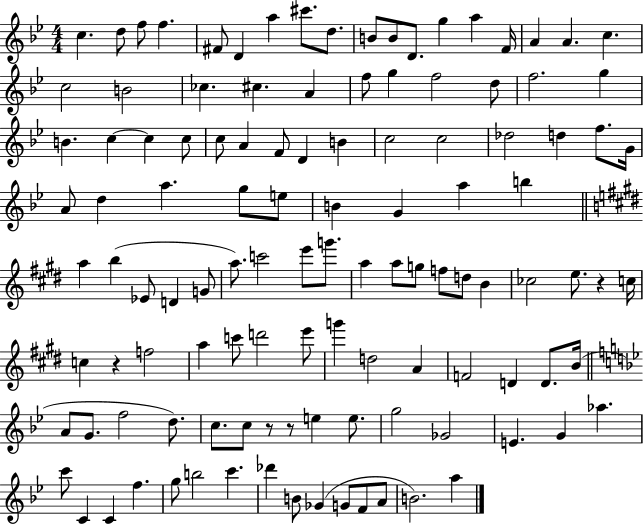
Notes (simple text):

C5/q. D5/e F5/e F5/q. F#4/e D4/q A5/q C#6/e. D5/e. B4/e B4/e D4/e. G5/q A5/q F4/s A4/q A4/q. C5/q. C5/h B4/h Cb5/q. C#5/q. A4/q F5/e G5/q F5/h D5/e F5/h. G5/q B4/q. C5/q C5/q C5/e C5/e A4/q F4/e D4/q B4/q C5/h C5/h Db5/h D5/q F5/e. G4/s A4/e D5/q A5/q. G5/e E5/e B4/q G4/q A5/q B5/q A5/q B5/q Eb4/e D4/q G4/e A5/e. C6/h E6/e G6/e. A5/q A5/e G5/e F5/e D5/e B4/q Cb5/h E5/e. R/q C5/s C5/q R/q F5/h A5/q C6/e D6/h E6/e G6/q D5/h A4/q F4/h D4/q D4/e. B4/s A4/e G4/e. F5/h D5/e. C5/e. C5/e R/e R/e E5/q E5/e. G5/h Gb4/h E4/q. G4/q Ab5/q. C6/e C4/q C4/q F5/q. G5/e B5/h C6/q. Db6/q B4/e Gb4/q G4/e F4/e A4/e B4/h. A5/q